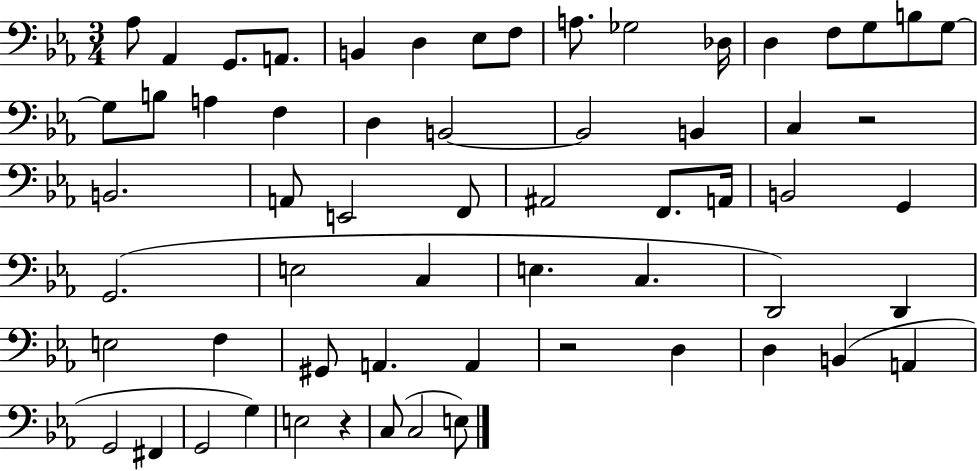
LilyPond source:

{
  \clef bass
  \numericTimeSignature
  \time 3/4
  \key ees \major
  aes8 aes,4 g,8. a,8. | b,4 d4 ees8 f8 | a8. ges2 des16 | d4 f8 g8 b8 g8~ | \break g8 b8 a4 f4 | d4 b,2~ | b,2 b,4 | c4 r2 | \break b,2. | a,8 e,2 f,8 | ais,2 f,8. a,16 | b,2 g,4 | \break g,2.( | e2 c4 | e4. c4. | d,2) d,4 | \break e2 f4 | gis,8 a,4. a,4 | r2 d4 | d4 b,4( a,4 | \break g,2 fis,4 | g,2 g4) | e2 r4 | c8( c2 e8) | \break \bar "|."
}